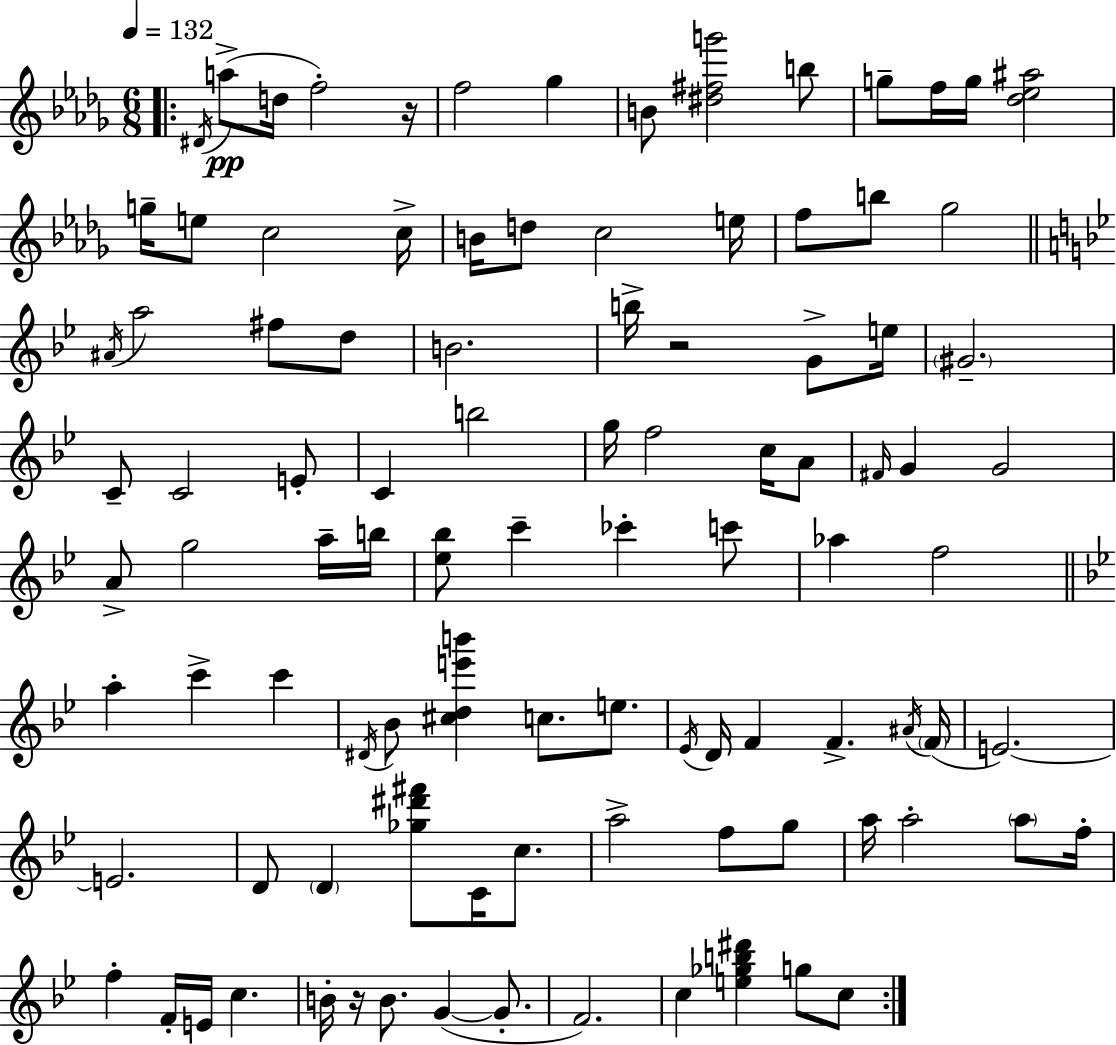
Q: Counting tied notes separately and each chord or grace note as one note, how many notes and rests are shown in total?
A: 99